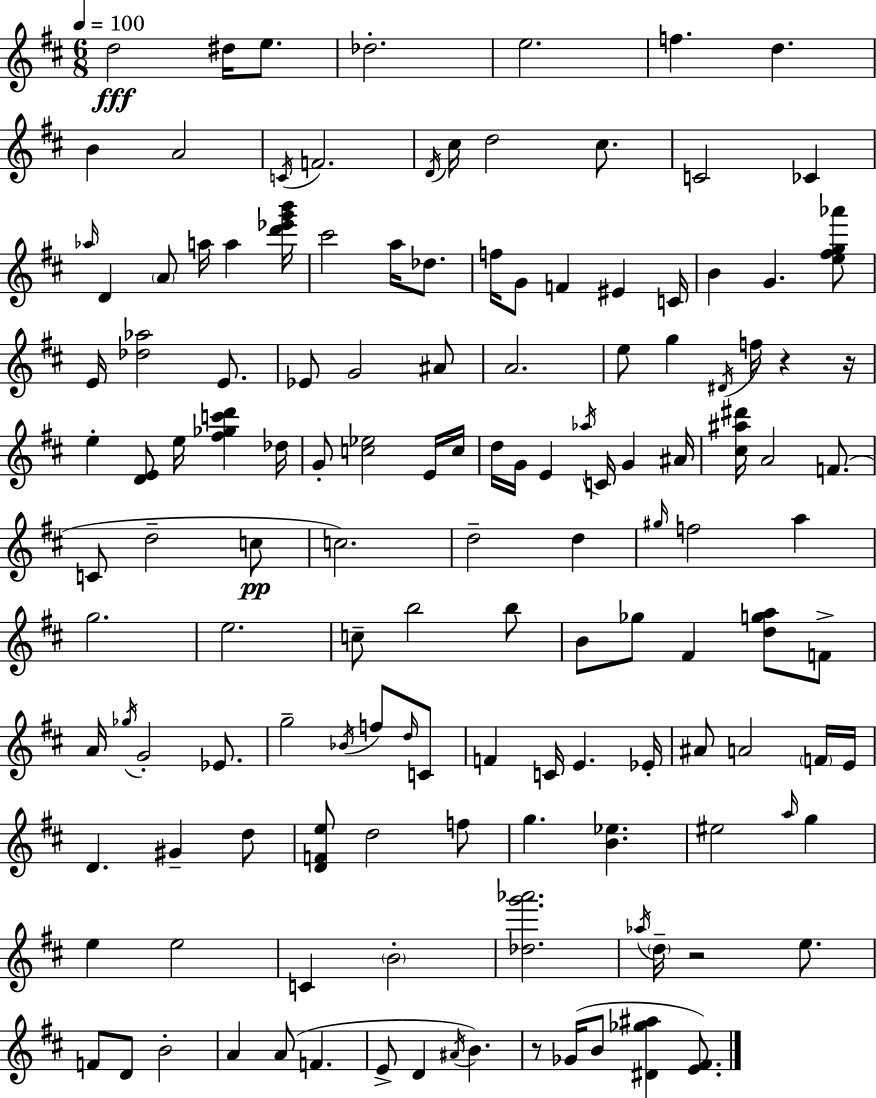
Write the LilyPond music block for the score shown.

{
  \clef treble
  \numericTimeSignature
  \time 6/8
  \key d \major
  \tempo 4 = 100
  d''2\fff dis''16 e''8. | des''2.-. | e''2. | f''4. d''4. | \break b'4 a'2 | \acciaccatura { c'16 } f'2. | \acciaccatura { d'16 } cis''16 d''2 cis''8. | c'2 ces'4 | \break \grace { aes''16 } d'4 \parenthesize a'8 a''16 a''4 <d''' ees''' g''' b'''>16 | cis'''2 a''16 des''8. | f''16 g'8 f'4 eis'4 c'16 | b'4 g'4. <e'' fis'' g'' aes'''>8 | \break e'16 <des'' aes''>2 e'8. | ees'8 g'2 ais'8 | a'2. | e''8 g''4 \acciaccatura { dis'16 } f''16 r4 r16 | \break e''4-. <d' e'>8 e''16 <fis'' ges'' c''' d'''>4 des''16 | g'8-. <c'' ees''>2 e'16 c''16 | d''16 g'16 e'4 \acciaccatura { aes''16 } c'16 g'4 ais'16 | <cis'' ais'' dis'''>16 a'2 f'8.( | \break c'8 d''2-- c''8\pp | c''2.) | d''2-- d''4 | \grace { gis''16 } f''2 a''4 | \break g''2. | e''2. | c''8-- b''2 b''8 | b'8 ges''8 fis'4 <d'' g'' a''>8 f'8-> | \break a'16 \acciaccatura { ges''16 } g'2-. ees'8. | g''2-- \acciaccatura { bes'16 } f''8 \grace { d''16 } c'8 | f'4 c'16 e'4. ees'16-. | ais'8 a'2 \parenthesize f'16 e'16 | \break d'4. gis'4-- d''8 | <d' f' e''>8 d''2 f''8 | g''4. <b' ees''>4. | eis''2 \grace { a''16 } g''4 | \break e''4 e''2 | c'4 \parenthesize b'2-. | <des'' g''' aes'''>2. | \acciaccatura { aes''16 } \parenthesize d''16-- r2 e''8. | \break f'8 d'8 b'2-. | a'4 a'8( f'4. | e'8-> d'4 \acciaccatura { ais'16 } b'4.) | r8 ges'16( b'8 <dis' ges'' ais''>4 <e' fis'>8.) | \break \bar "|."
}